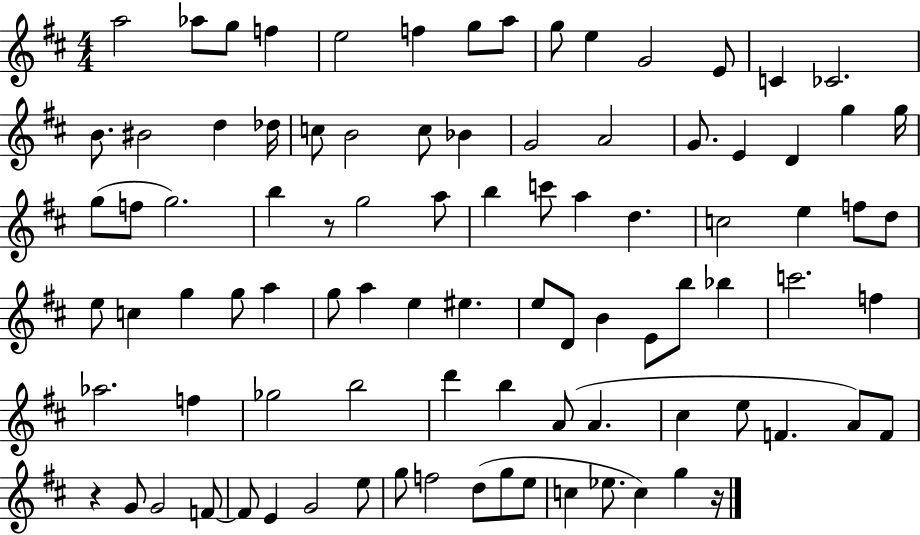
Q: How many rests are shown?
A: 3